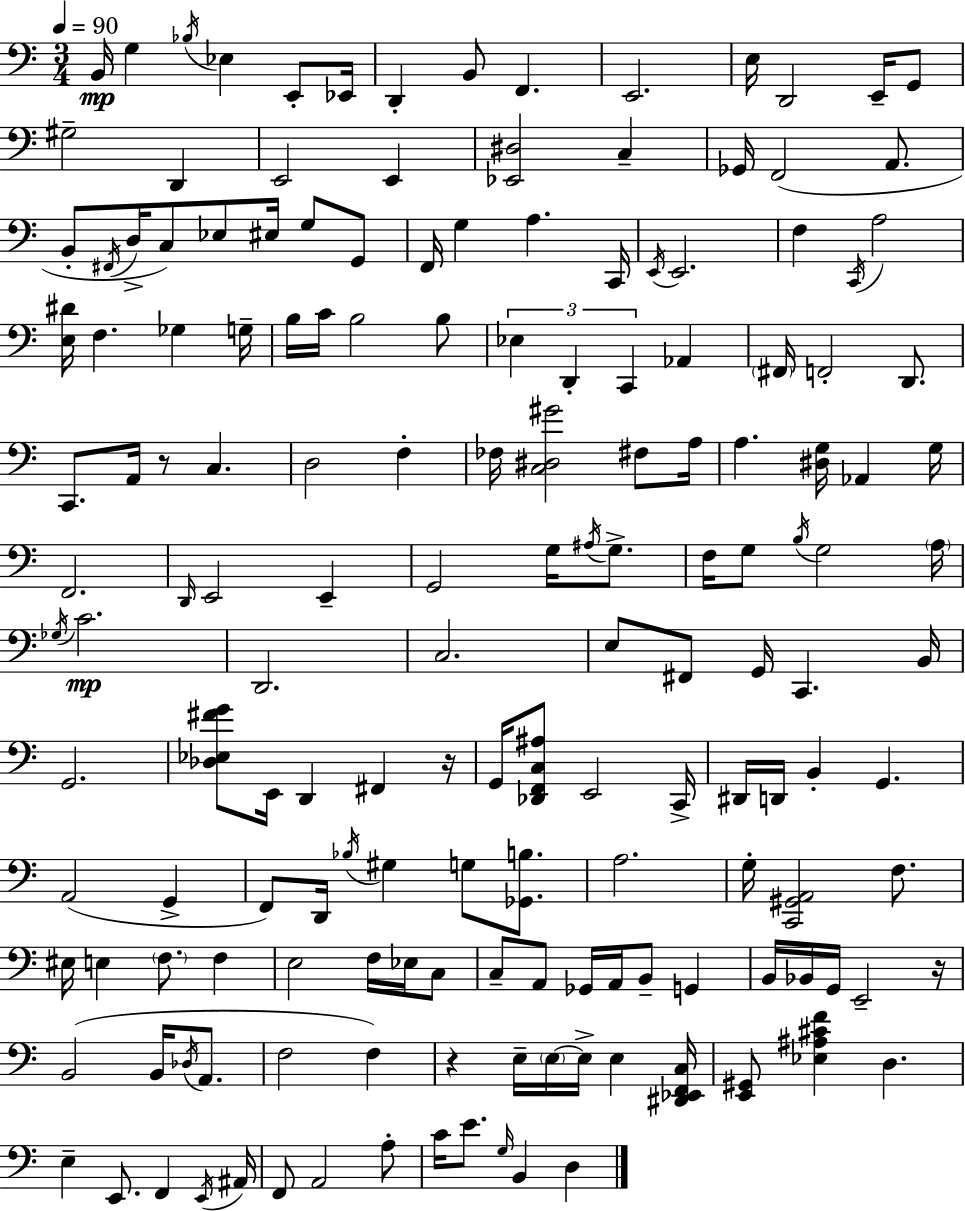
B2/s G3/q {Bb3/s} Eb3/q E2/e Eb2/s D2/q B2/e F2/q. E2/h. E3/s D2/h E2/s G2/e G#3/h D2/q E2/h E2/q [Eb2,D#3]/h C3/q Gb2/s F2/h A2/e. B2/e {F#2/s} D3/s C3/e Eb3/e E#3/s G3/e G2/e F2/s G3/q A3/q. C2/s {E2/s} E2/h. F3/q {C2/s} A3/h [E3,D#4]/s F3/q. Gb3/q G3/s B3/s C4/s B3/h B3/e 3(Eb3/q D2/q C2/q) Ab2/q F#2/s F2/h D2/e. C2/e. A2/s R/e C3/q. D3/h F3/q Fb3/s [C3,D#3,G#4]/h F#3/e A3/s A3/q. [D#3,G3]/s Ab2/q G3/s F2/h. {D2/s} E2/h E2/q G2/h G3/s {A#3/s} G3/e. F3/s G3/e {B3/s} G3/h A3/s {Gb3/s} C4/h. D2/h. C3/h. E3/e F#2/e G2/s C2/q. B2/s G2/h. [Db3,Eb3,F#4,G4]/e E2/s D2/q F#2/q R/s G2/s [Db2,F2,C3,A#3]/e E2/h C2/s D#2/s D2/s B2/q G2/q. A2/h G2/q F2/e D2/s {Bb3/s} G#3/q G3/e [Gb2,B3]/e. A3/h. G3/s [C2,G#2,A2]/h F3/e. E#3/s E3/q F3/e. F3/q E3/h F3/s Eb3/s C3/e C3/e A2/e Gb2/s A2/s B2/e G2/q B2/s Bb2/s G2/s E2/h R/s B2/h B2/s {Db3/s} A2/e. F3/h F3/q R/q E3/s E3/s E3/s E3/q [D#2,Eb2,F2,C3]/s [E2,G#2]/e [Eb3,A#3,C#4,F4]/q D3/q. E3/q E2/e. F2/q {E2/s} A#2/s F2/e A2/h A3/e C4/s E4/e. {G3/s} B2/q D3/q